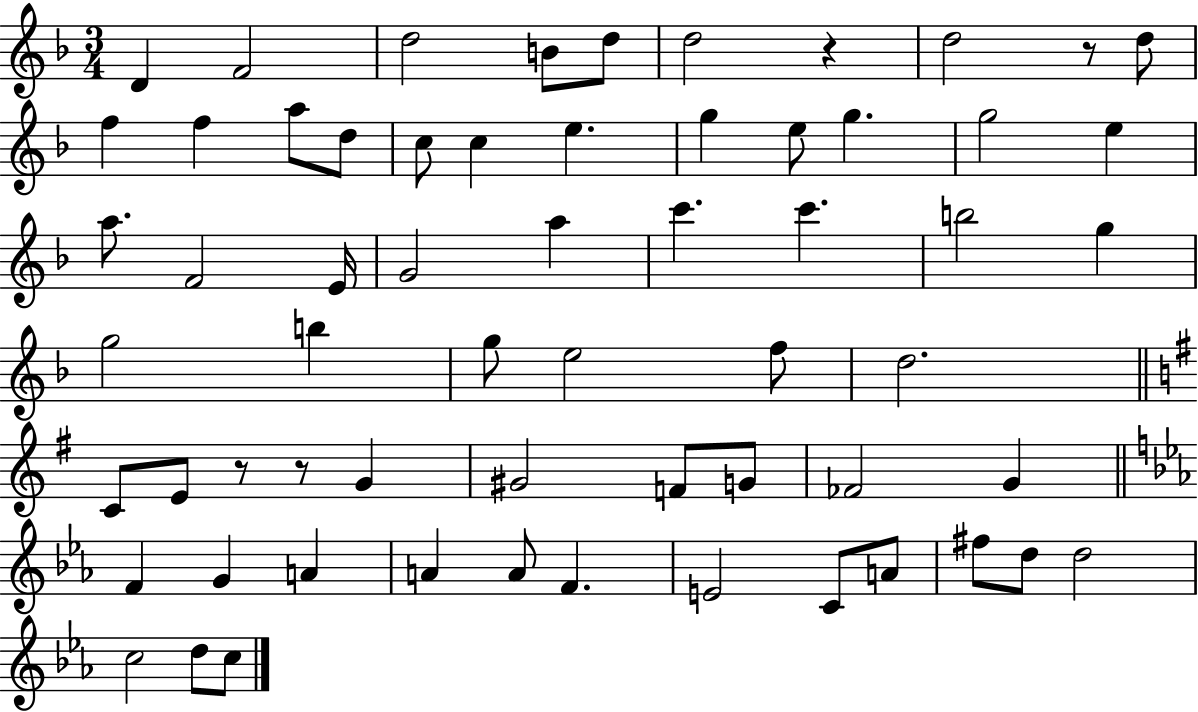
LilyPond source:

{
  \clef treble
  \numericTimeSignature
  \time 3/4
  \key f \major
  d'4 f'2 | d''2 b'8 d''8 | d''2 r4 | d''2 r8 d''8 | \break f''4 f''4 a''8 d''8 | c''8 c''4 e''4. | g''4 e''8 g''4. | g''2 e''4 | \break a''8. f'2 e'16 | g'2 a''4 | c'''4. c'''4. | b''2 g''4 | \break g''2 b''4 | g''8 e''2 f''8 | d''2. | \bar "||" \break \key g \major c'8 e'8 r8 r8 g'4 | gis'2 f'8 g'8 | fes'2 g'4 | \bar "||" \break \key ees \major f'4 g'4 a'4 | a'4 a'8 f'4. | e'2 c'8 a'8 | fis''8 d''8 d''2 | \break c''2 d''8 c''8 | \bar "|."
}